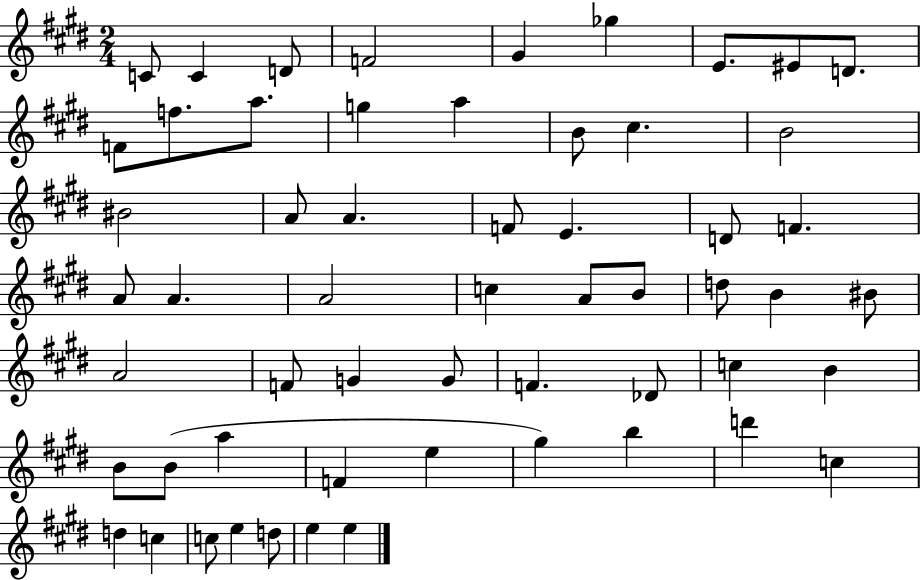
C4/e C4/q D4/e F4/h G#4/q Gb5/q E4/e. E#4/e D4/e. F4/e F5/e. A5/e. G5/q A5/q B4/e C#5/q. B4/h B#4/h A4/e A4/q. F4/e E4/q. D4/e F4/q. A4/e A4/q. A4/h C5/q A4/e B4/e D5/e B4/q B#4/e A4/h F4/e G4/q G4/e F4/q. Db4/e C5/q B4/q B4/e B4/e A5/q F4/q E5/q G#5/q B5/q D6/q C5/q D5/q C5/q C5/e E5/q D5/e E5/q E5/q